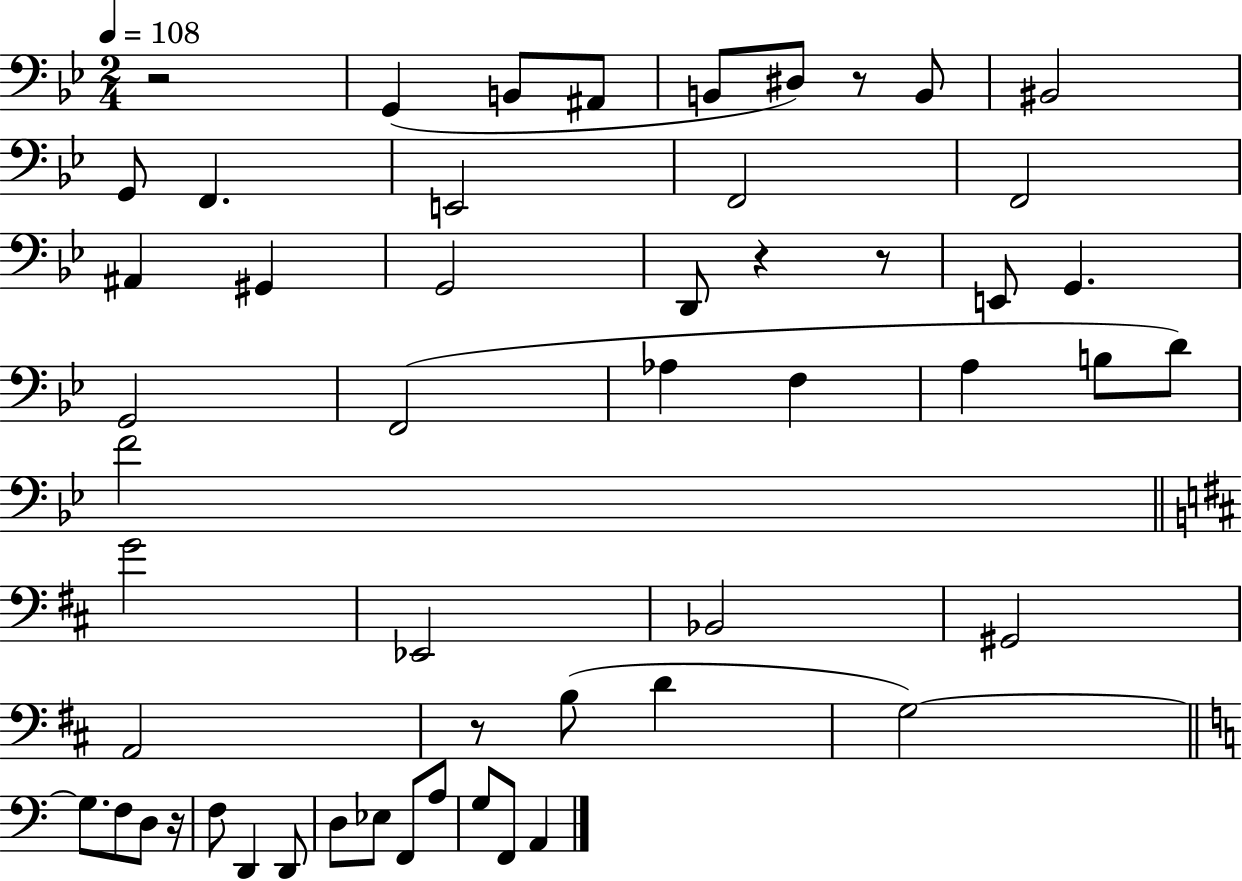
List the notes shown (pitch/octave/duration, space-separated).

R/h G2/q B2/e A#2/e B2/e D#3/e R/e B2/e B#2/h G2/e F2/q. E2/h F2/h F2/h A#2/q G#2/q G2/h D2/e R/q R/e E2/e G2/q. G2/h F2/h Ab3/q F3/q A3/q B3/e D4/e F4/h G4/h Eb2/h Bb2/h G#2/h A2/h R/e B3/e D4/q G3/h G3/e. F3/e D3/e R/s F3/e D2/q D2/e D3/e Eb3/e F2/e A3/e G3/e F2/e A2/q